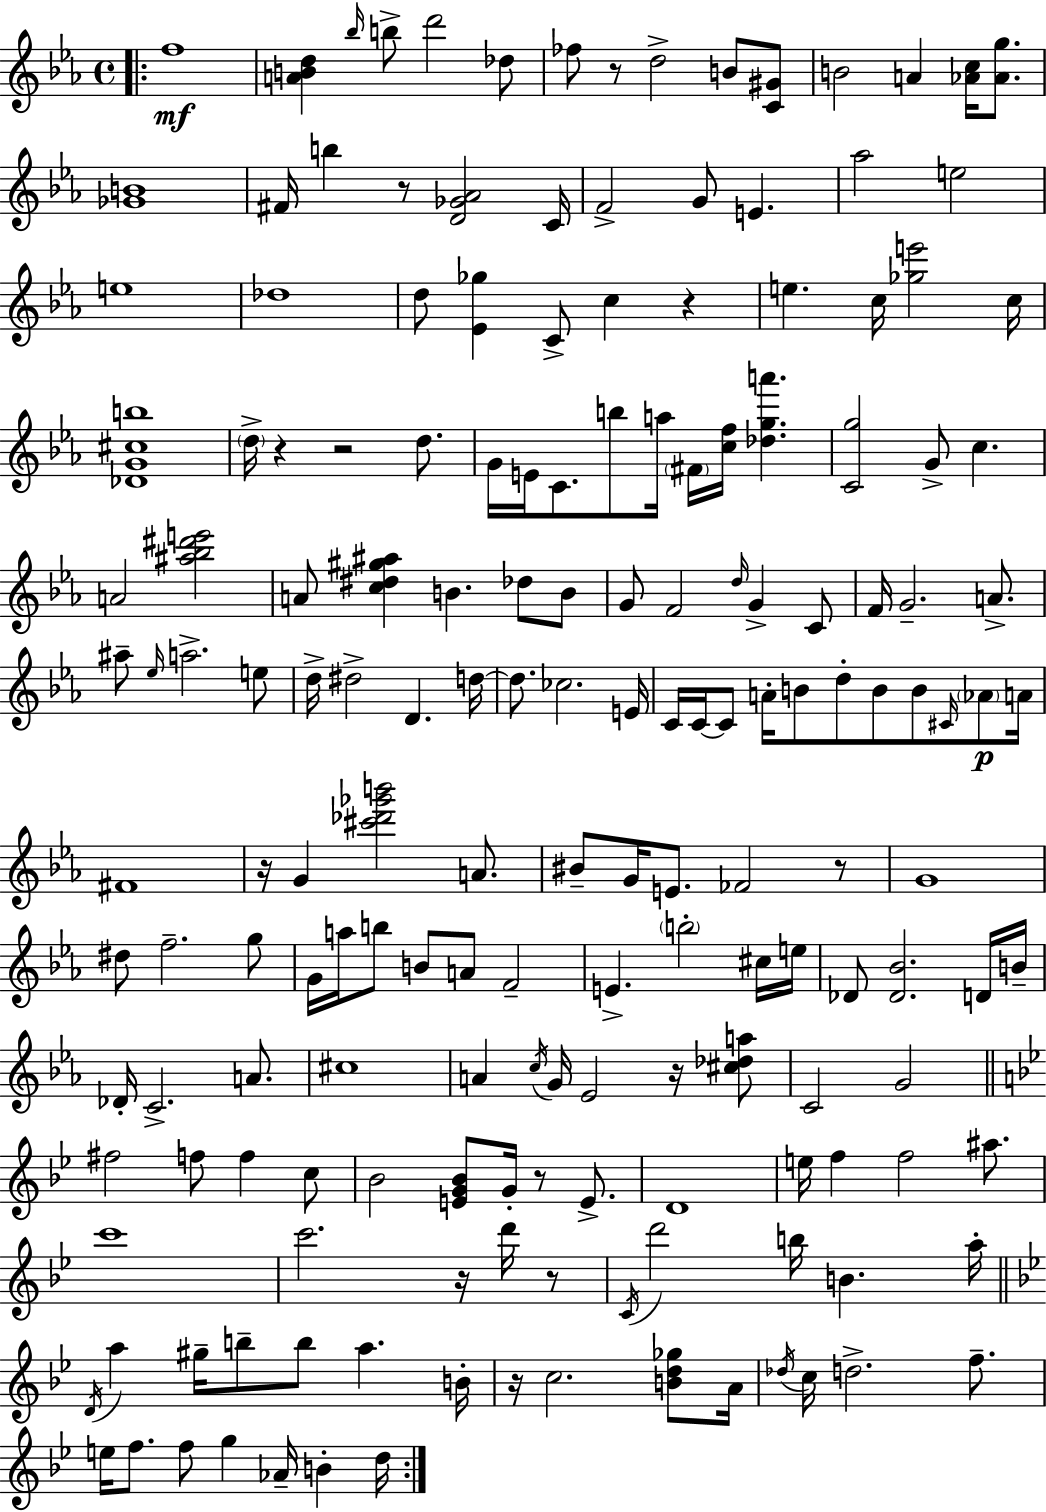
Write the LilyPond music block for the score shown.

{
  \clef treble
  \time 4/4
  \defaultTimeSignature
  \key c \minor
  \repeat volta 2 { \bar ".|:" f''1\mf | <a' b' d''>4 \grace { bes''16 } b''8-> d'''2 des''8 | fes''8 r8 d''2-> b'8 <c' gis'>8 | b'2 a'4 <aes' c''>16 <aes' g''>8. | \break <ges' b'>1 | fis'16 b''4 r8 <d' ges' aes'>2 c'16 | f'2-> g'8 e'4. | aes''2 e''2 | \break e''1 | des''1 | d''8 <ees' ges''>4 c'8-> c''4 r4 | e''4. c''16 <ges'' e'''>2 c''16 | \break <des' g' cis'' b''>1 | \parenthesize d''16-> r4 r2 d''8. | g'16 e'16 c'8. b''8 a''16 \parenthesize fis'16 <c'' f''>16 <des'' g'' a'''>4. | <c' g''>2 g'8-> c''4. | \break a'2 <ais'' bes'' dis''' e'''>2 | a'8 <c'' dis'' gis'' ais''>4 b'4. des''8 b'8 | g'8 f'2 \grace { d''16 } g'4-> c'8 | f'16 g'2.-- a'8.-> | \break ais''8-- \grace { ees''16 } a''2.-> e''8 | d''16-> dis''2-> d'4. d''16~ | d''8. ces''2. e'16 | c'16 c'16~ c'8 a'16-. b'8 d''8-. b'8 b'8 \grace { cis'16 } \parenthesize aes'8\p a'16 | \break fis'1 | r16 g'4 <cis''' des''' ges''' b'''>2 a'8. | bis'8-- g'16 e'8. fes'2 r8 | g'1 | \break dis''8 f''2.-- g''8 | g'16 a''16 b''8 b'8 a'8 f'2-- | e'4.-> \parenthesize b''2-. cis''16 e''16 | des'8 <des' bes'>2. d'16 b'16-- | \break des'16-. c'2.-> a'8. | cis''1 | a'4 \acciaccatura { c''16 } g'16 ees'2 r16 <cis'' des'' a''>8 | c'2 g'2 | \break \bar "||" \break \key g \minor fis''2 f''8 f''4 c''8 | bes'2 <e' g' bes'>8 g'16-. r8 e'8.-> | d'1 | e''16 f''4 f''2 ais''8. | \break c'''1 | c'''2. r16 d'''16 r8 | \acciaccatura { c'16 } d'''2 b''16 b'4. a''16-. | \bar "||" \break \key g \minor \acciaccatura { d'16 } a''4 gis''16-- b''8-- b''8 a''4. b'16-. | r16 c''2. <b' d'' ges''>8 a'16 | \acciaccatura { des''16 } c''16 d''2.-> f''8.-- | e''16 f''8. f''8 g''4 aes'16-- b'4-. d''16 | \break }
}